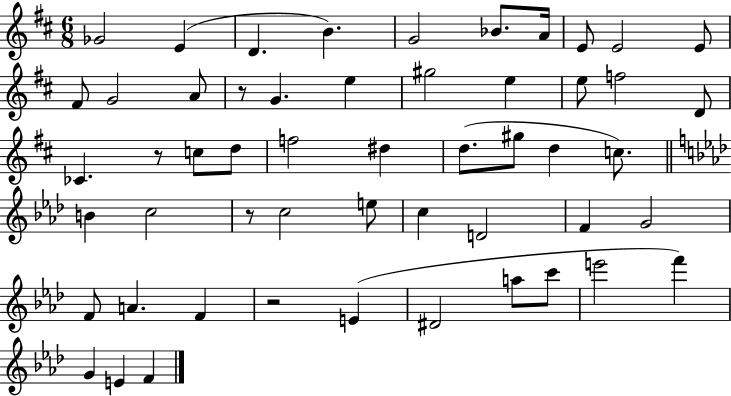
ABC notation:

X:1
T:
M:6/8
L:1/8
K:D
_G4 (E2 | D3 B3) | G4 _B3/2 A/2 | E E4 E |
F G4 A | z G3 e2 | ^g4 e2 | e =f4 D |
_C3 z =c d | =f4 ^d2 | (d3/2 ^g d2 =c3/2) ||
K:Ab
=B2 c4 | z c4 =e | c2 =D4 | F2 G4 |
F =A3 F2 | z4 (=E2 | ^D4 =a c' | =e'4 f'2) |
G2 =E2 F2 |]